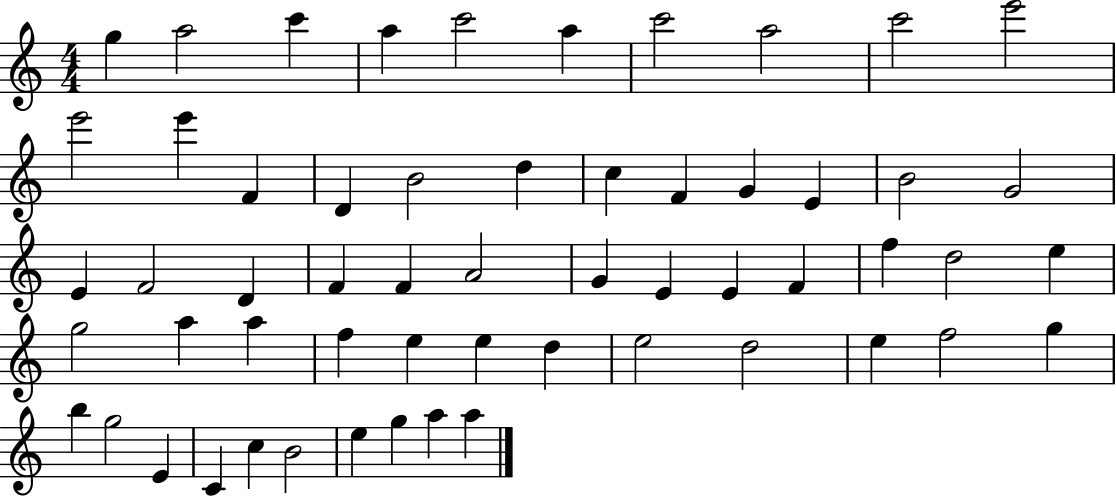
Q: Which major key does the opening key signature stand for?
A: C major